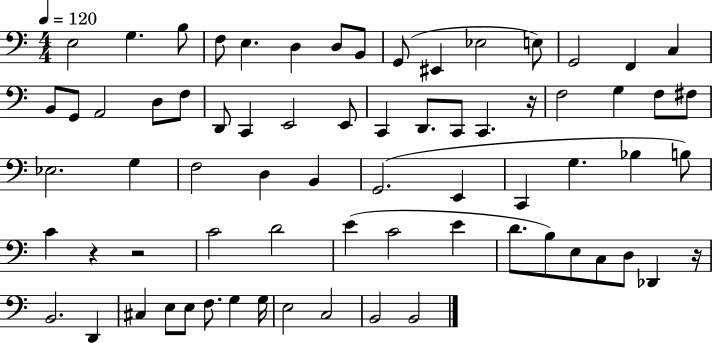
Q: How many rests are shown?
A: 4